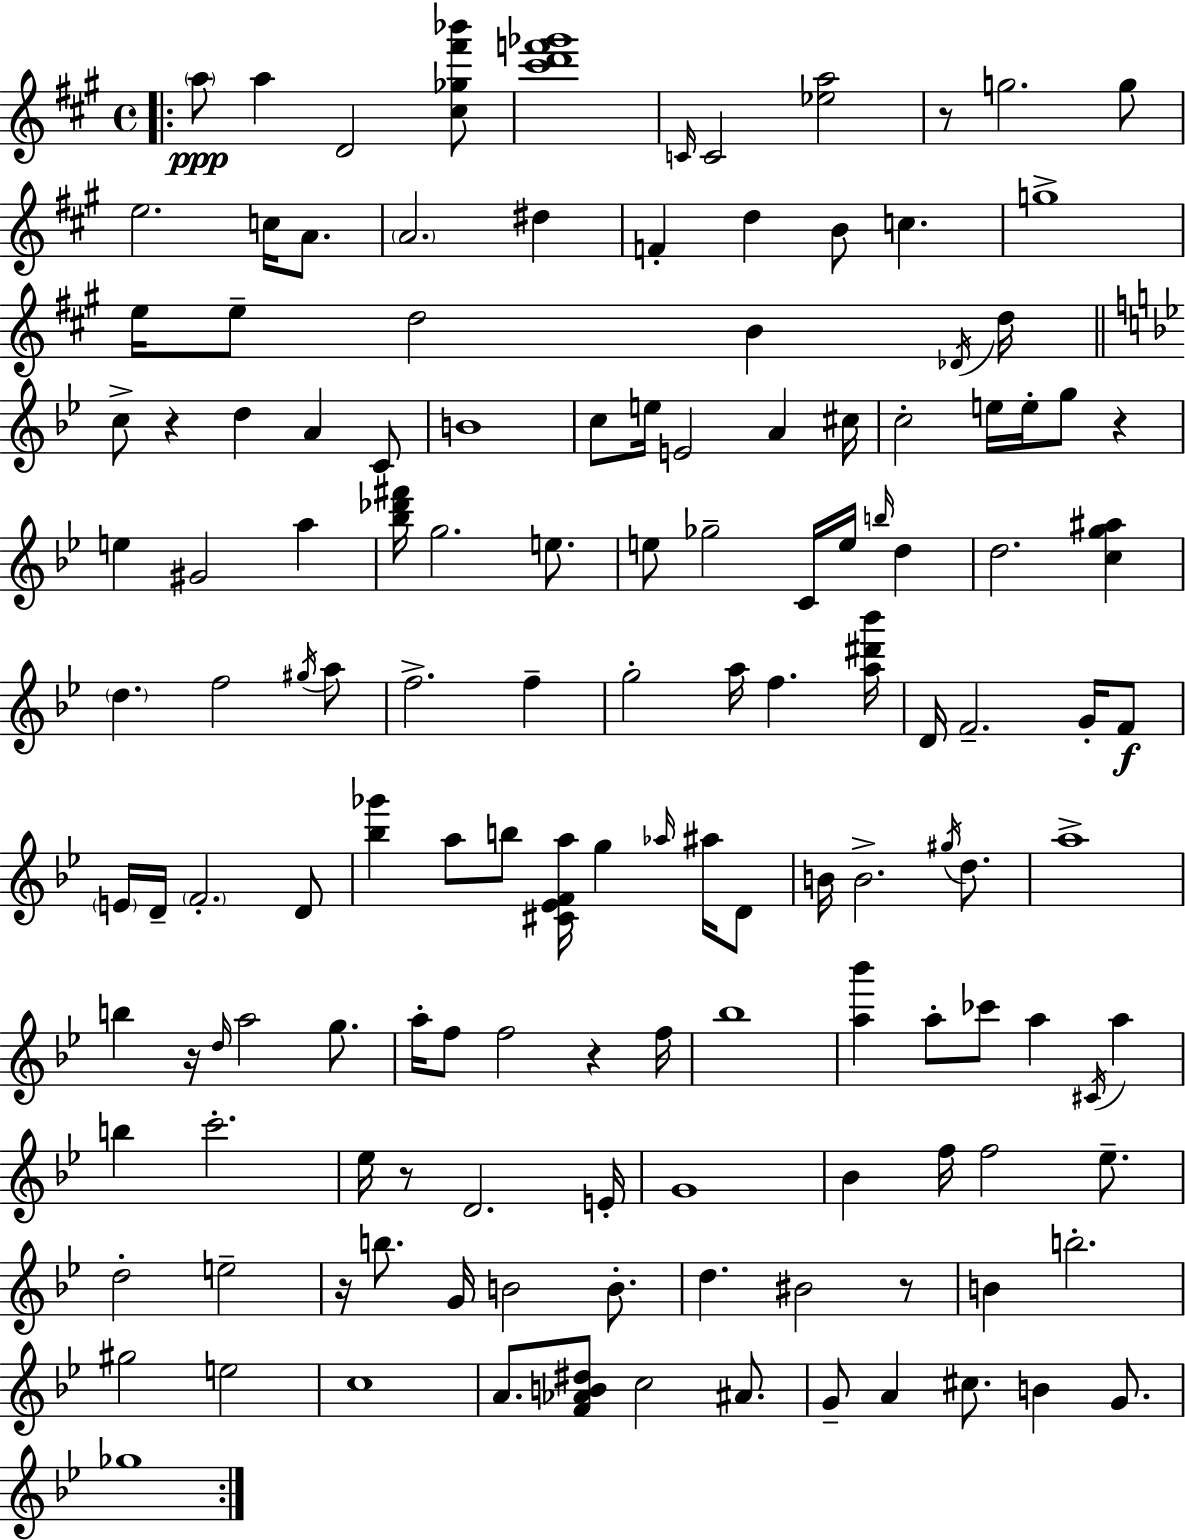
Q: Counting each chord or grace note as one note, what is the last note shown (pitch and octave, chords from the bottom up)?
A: Gb5